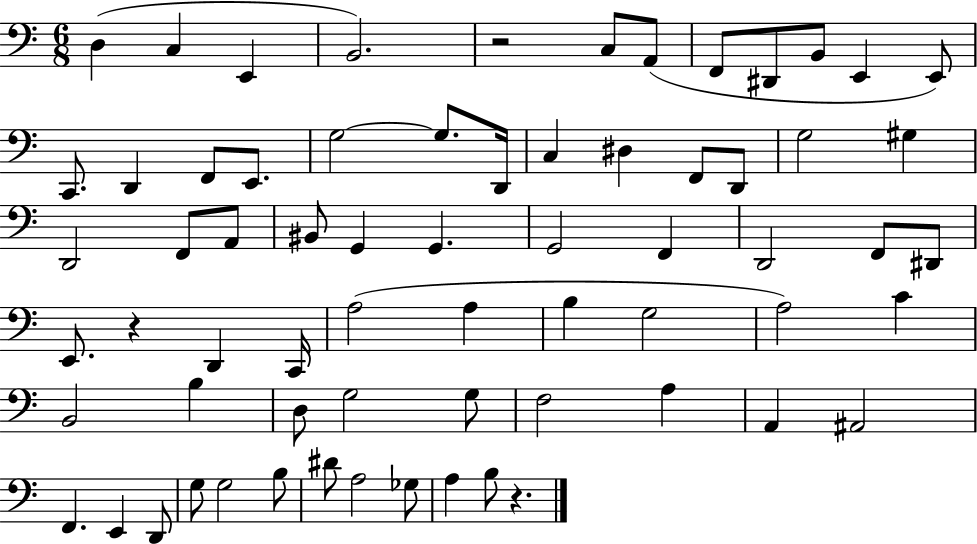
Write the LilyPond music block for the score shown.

{
  \clef bass
  \numericTimeSignature
  \time 6/8
  \key c \major
  d4( c4 e,4 | b,2.) | r2 c8 a,8( | f,8 dis,8 b,8 e,4 e,8) | \break c,8. d,4 f,8 e,8. | g2~ g8. d,16 | c4 dis4 f,8 d,8 | g2 gis4 | \break d,2 f,8 a,8 | bis,8 g,4 g,4. | g,2 f,4 | d,2 f,8 dis,8 | \break e,8. r4 d,4 c,16 | a2( a4 | b4 g2 | a2) c'4 | \break b,2 b4 | d8 g2 g8 | f2 a4 | a,4 ais,2 | \break f,4. e,4 d,8 | g8 g2 b8 | dis'8 a2 ges8 | a4 b8 r4. | \break \bar "|."
}